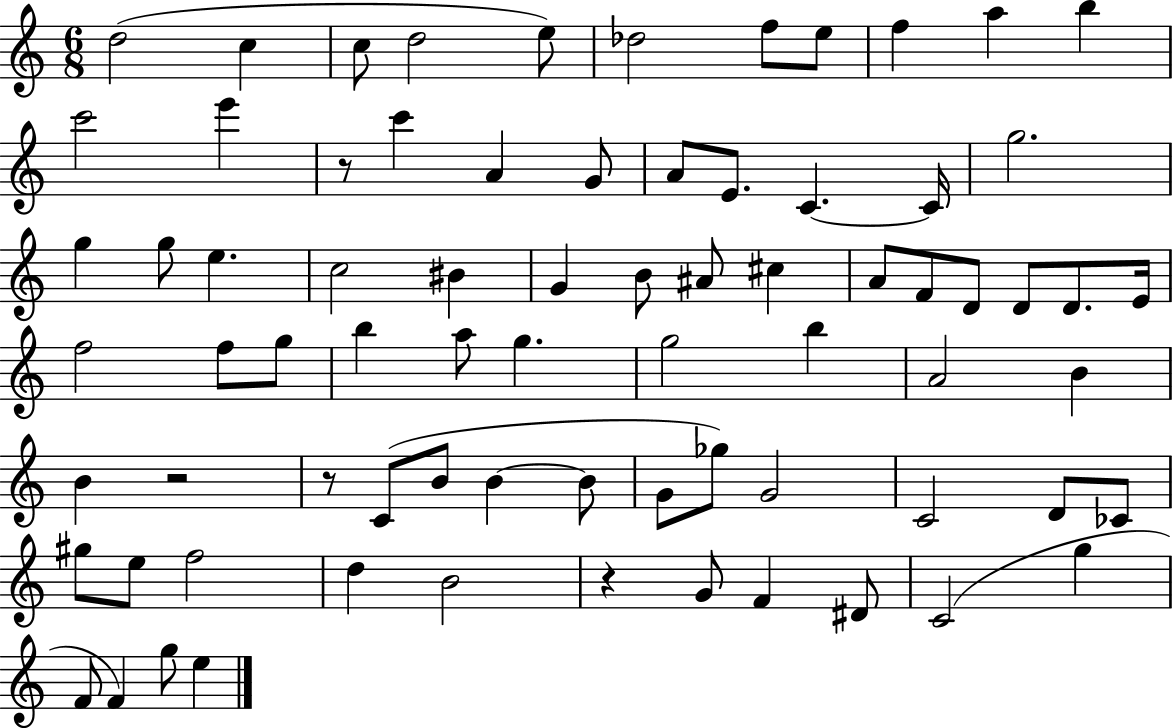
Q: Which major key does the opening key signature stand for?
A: C major